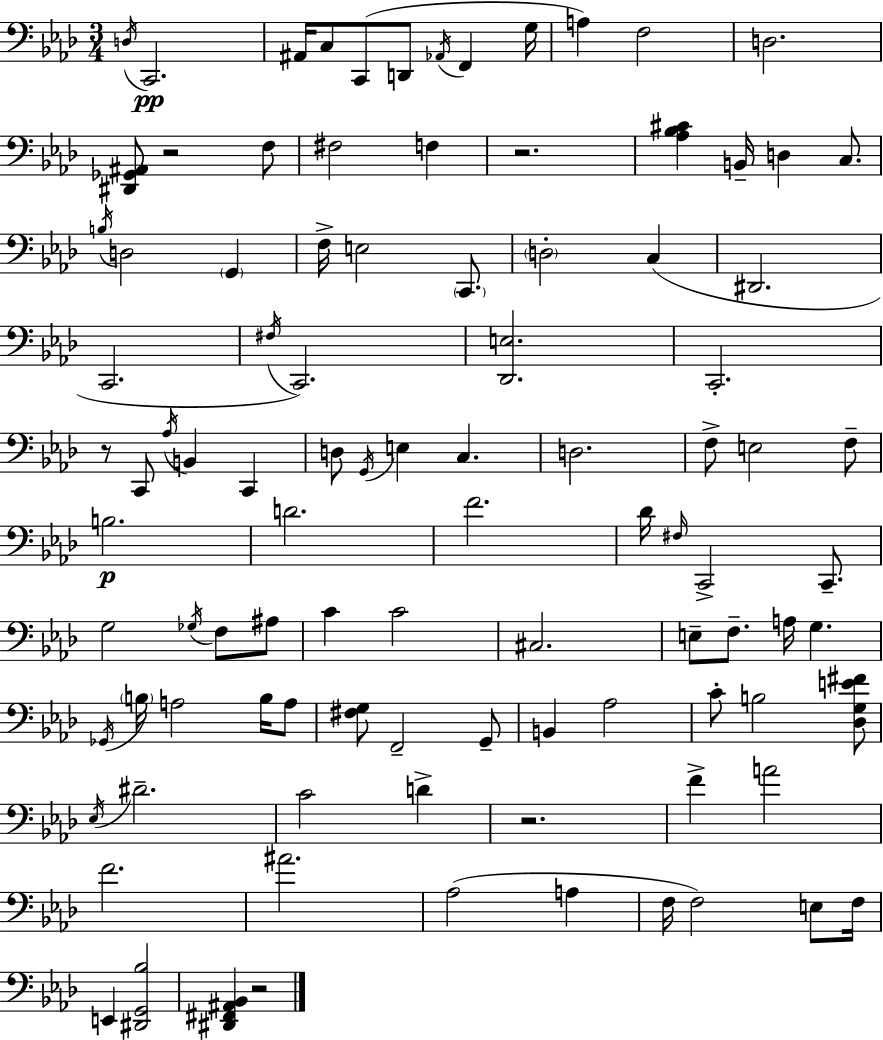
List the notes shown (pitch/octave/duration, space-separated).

{D3/s} C2/h. A#2/s C3/e C2/e D2/e {Ab2/s} F2/q G3/s A3/q F3/h D3/h. [D#2,Gb2,A#2]/e R/h F3/e F#3/h F3/q R/h. [Ab3,Bb3,C#4]/q B2/s D3/q C3/e. {B3/s} D3/h G2/q F3/s E3/h C2/e. D3/h C3/q D#2/h. C2/h. {F#3/s} C2/h. [Db2,E3]/h. C2/h. R/e C2/e {Ab3/s} B2/q C2/q D3/e {G2/s} E3/q C3/q. D3/h. F3/e E3/h F3/e B3/h. D4/h. F4/h. Db4/s {F#3/s} C2/h C2/e. G3/h {Gb3/s} F3/e A#3/e C4/q C4/h C#3/h. E3/e F3/e. A3/s G3/q. {Gb2/s} B3/s A3/h B3/s A3/e [F#3,G3]/e F2/h G2/e B2/q Ab3/h C4/e B3/h [Db3,G3,E4,F#4]/e {Eb3/s} D#4/h. C4/h D4/q R/h. F4/q A4/h F4/h. A#4/h. Ab3/h A3/q F3/s F3/h E3/e F3/s E2/q [D#2,G2,Bb3]/h [D#2,F#2,A#2,Bb2]/q R/h